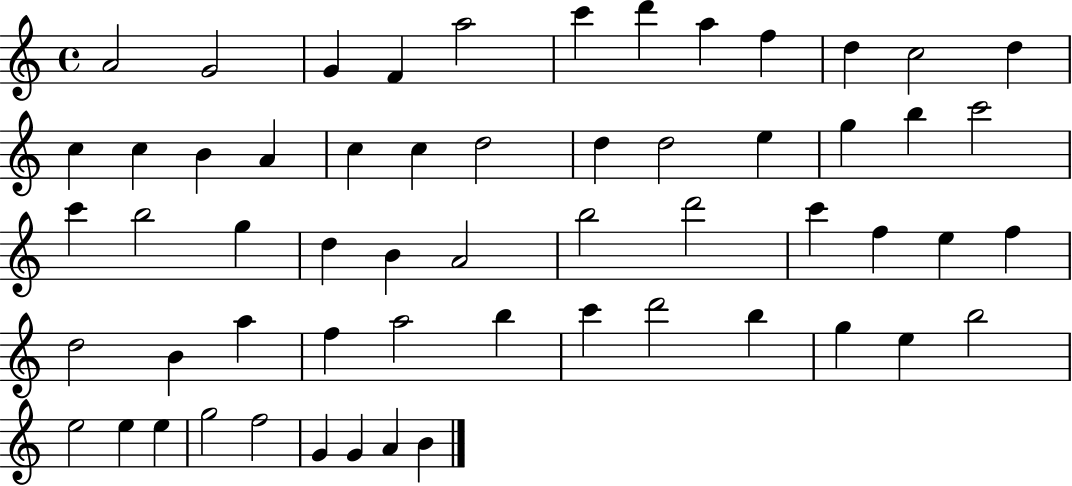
A4/h G4/h G4/q F4/q A5/h C6/q D6/q A5/q F5/q D5/q C5/h D5/q C5/q C5/q B4/q A4/q C5/q C5/q D5/h D5/q D5/h E5/q G5/q B5/q C6/h C6/q B5/h G5/q D5/q B4/q A4/h B5/h D6/h C6/q F5/q E5/q F5/q D5/h B4/q A5/q F5/q A5/h B5/q C6/q D6/h B5/q G5/q E5/q B5/h E5/h E5/q E5/q G5/h F5/h G4/q G4/q A4/q B4/q